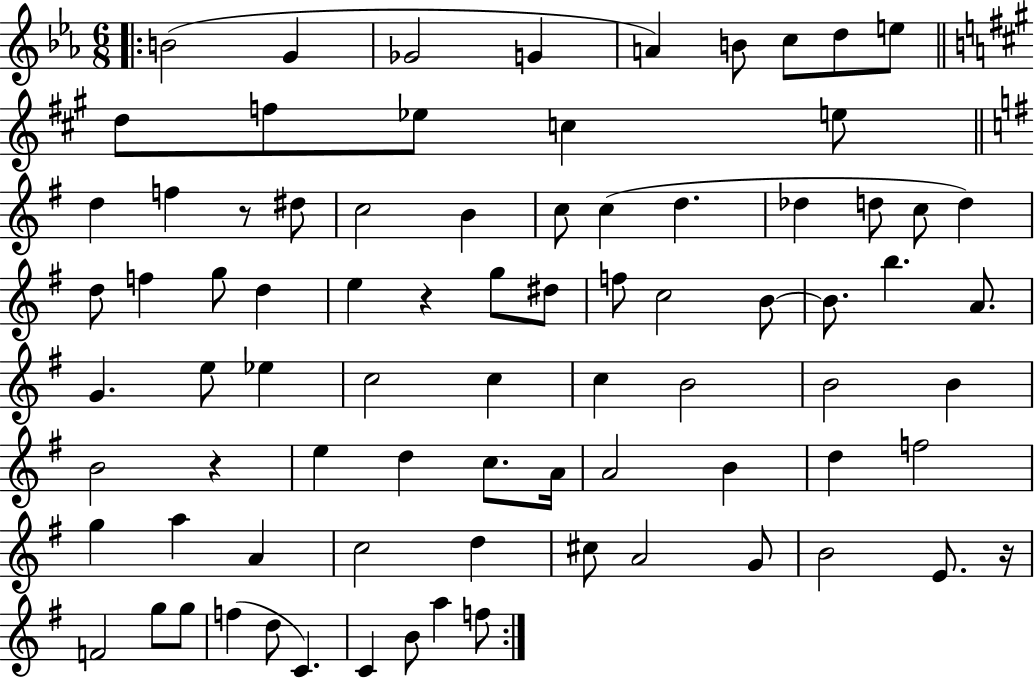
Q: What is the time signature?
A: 6/8